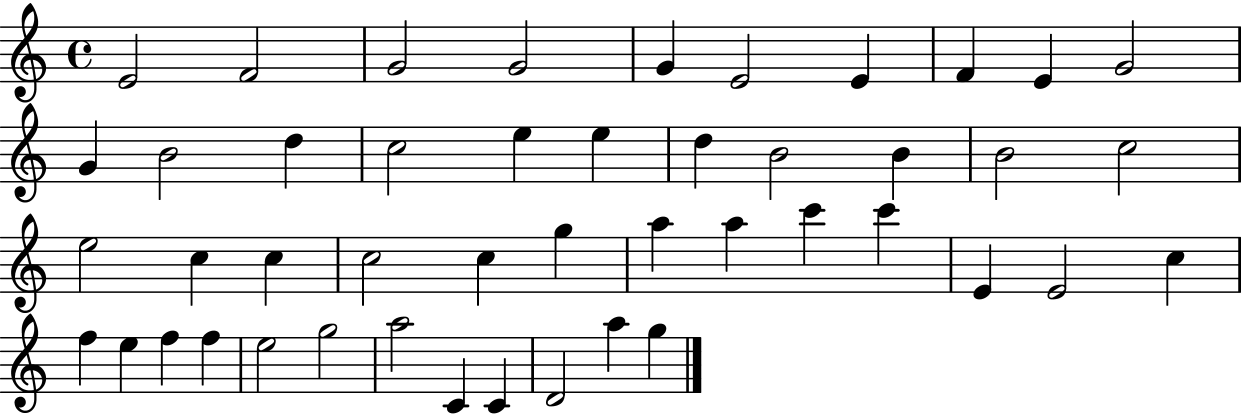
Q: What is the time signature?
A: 4/4